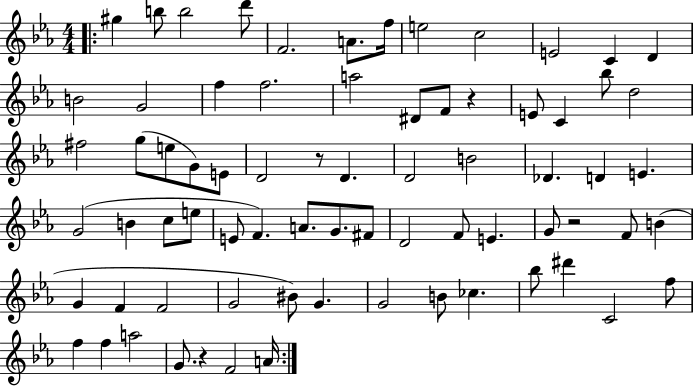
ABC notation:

X:1
T:
M:4/4
L:1/8
K:Eb
|: ^g2 =b =b4 d' | F6 =A3/2 f/2 | =e4 c4 | =E4 C2 D2 |
=B4 G4 | f2 f6 | =a4 ^D F z2 | =E C2 b d4 |
^f4 (g =e G) =E | D4 z D3 | D4 =B4 | _D3 =D2 =E3 |
(G4 =B2 c =e | =E F3) =A3/2 G3/2 ^F | D4 F =E3 | G z4 F (=B2 |
G2 F2 F4 | G4 ^B) G3 | G4 =B _c3 | b ^d'2 C4 f |
f2 f2 =a4 | G3/2 z2 F4 =A/2 :|